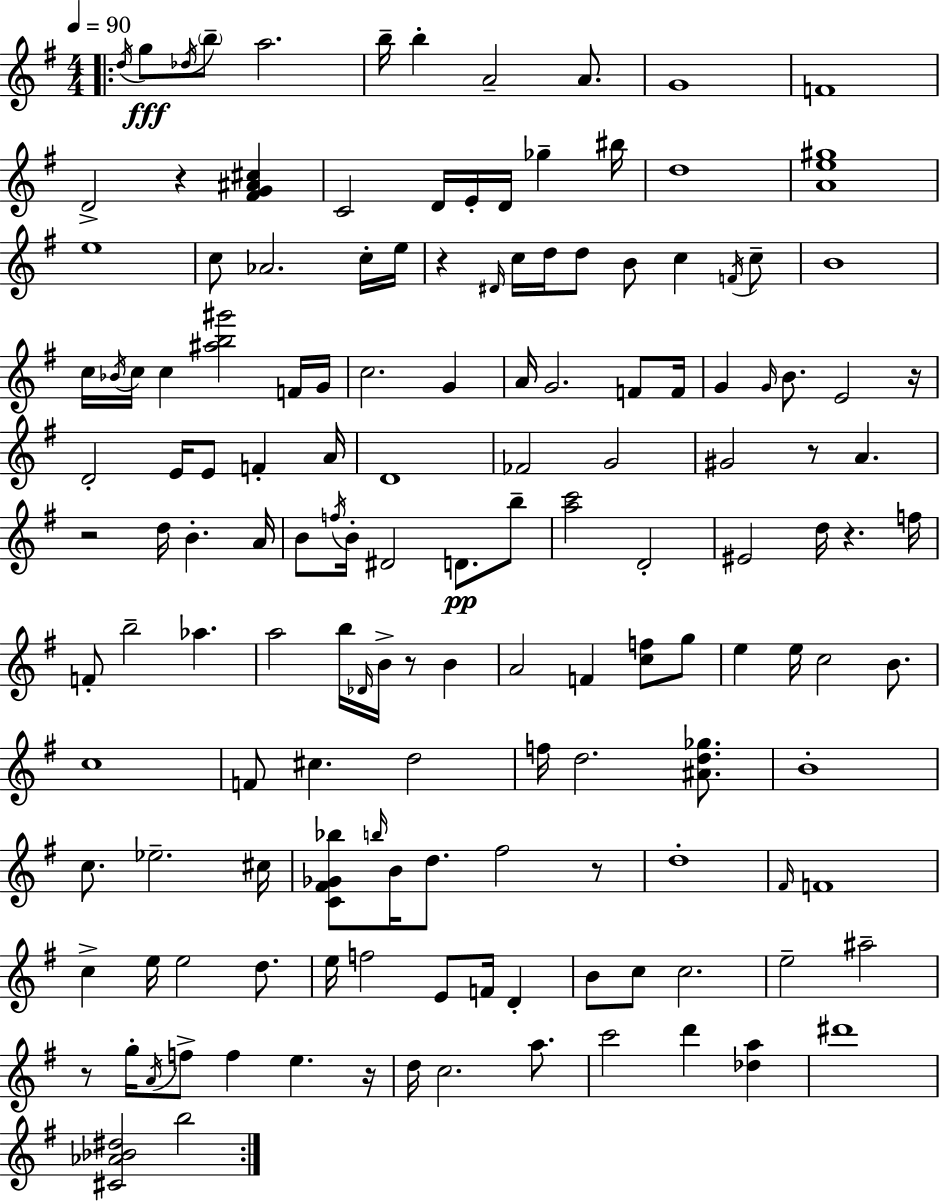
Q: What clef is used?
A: treble